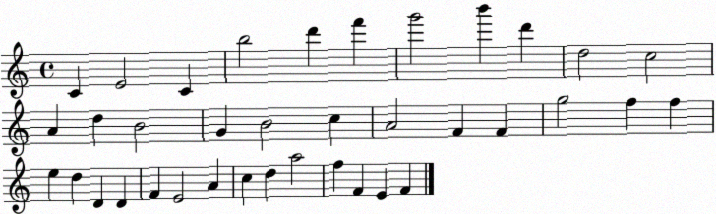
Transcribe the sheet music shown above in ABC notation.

X:1
T:
M:C
L:1/8
K:C
C2 E4 C2 | b4 d'2 f'2 | g'4 b'2 d'2 | d4 c4 |
A2 d2 B4 | G2 B4 c2 | A4 F2 F2 | g4 f2 f2 |
e2 d2 D2 D2 | F2 E4 A2 | c2 d2 a4 | f2 F2 E2 F2 |]